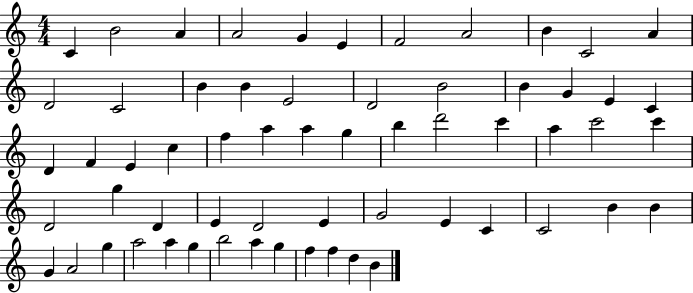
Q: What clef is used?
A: treble